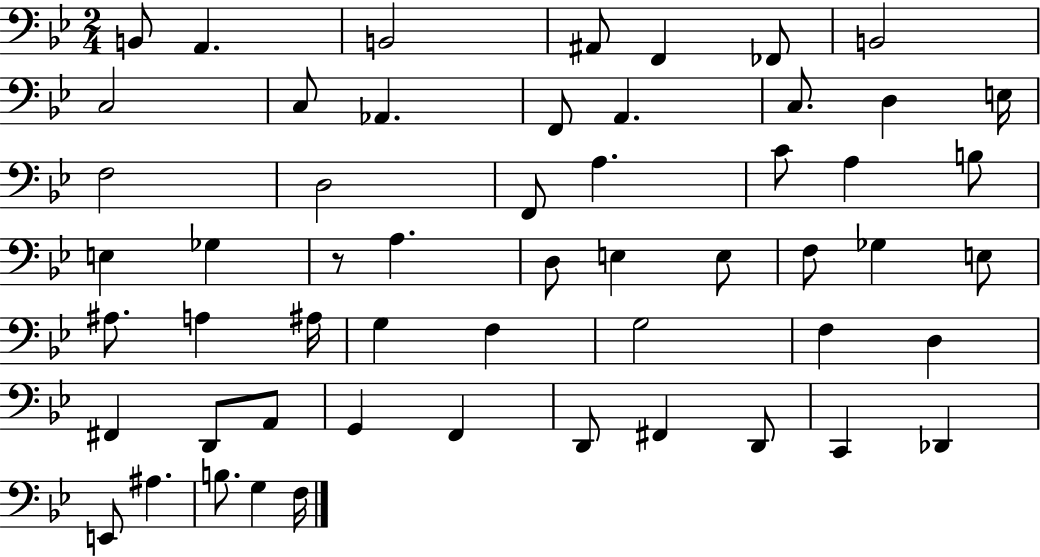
{
  \clef bass
  \numericTimeSignature
  \time 2/4
  \key bes \major
  b,8 a,4. | b,2 | ais,8 f,4 fes,8 | b,2 | \break c2 | c8 aes,4. | f,8 a,4. | c8. d4 e16 | \break f2 | d2 | f,8 a4. | c'8 a4 b8 | \break e4 ges4 | r8 a4. | d8 e4 e8 | f8 ges4 e8 | \break ais8. a4 ais16 | g4 f4 | g2 | f4 d4 | \break fis,4 d,8 a,8 | g,4 f,4 | d,8 fis,4 d,8 | c,4 des,4 | \break e,8 ais4. | b8. g4 f16 | \bar "|."
}